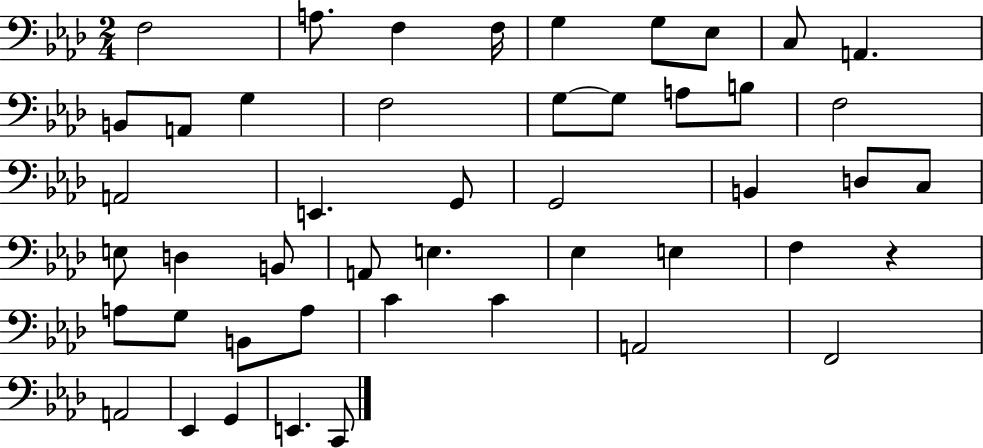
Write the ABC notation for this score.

X:1
T:
M:2/4
L:1/8
K:Ab clef=bass
F,4 | =A,3/2 F,2 F,/2 | G,2 G, E, | C, =A,,3 |
=B,, =A,, G,2 | F,4 | G,- G, =A, =B, | F,4 |
=A,,4 | =E,,3 G,, | G,,4 | =B,,2 =D, C, |
=E, =D,2 =B,, | =A,, =E,3 | E,2 =E,2 | F,2 z2 |
=A, G, =B,, =A, | C2 C2 | =A,,4 | F,,4 |
=A,,4 | E,,2 G,,2 | =E,,3 C,, |]